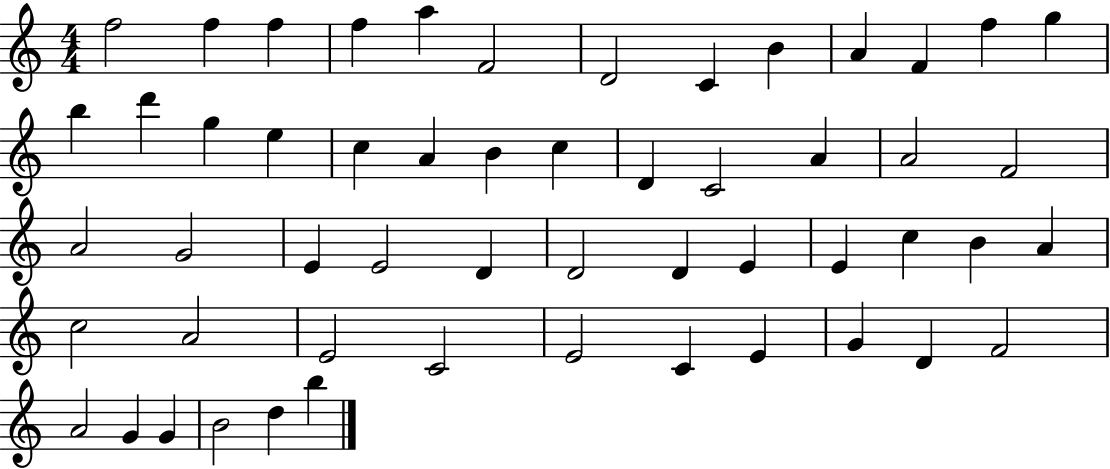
F5/h F5/q F5/q F5/q A5/q F4/h D4/h C4/q B4/q A4/q F4/q F5/q G5/q B5/q D6/q G5/q E5/q C5/q A4/q B4/q C5/q D4/q C4/h A4/q A4/h F4/h A4/h G4/h E4/q E4/h D4/q D4/h D4/q E4/q E4/q C5/q B4/q A4/q C5/h A4/h E4/h C4/h E4/h C4/q E4/q G4/q D4/q F4/h A4/h G4/q G4/q B4/h D5/q B5/q